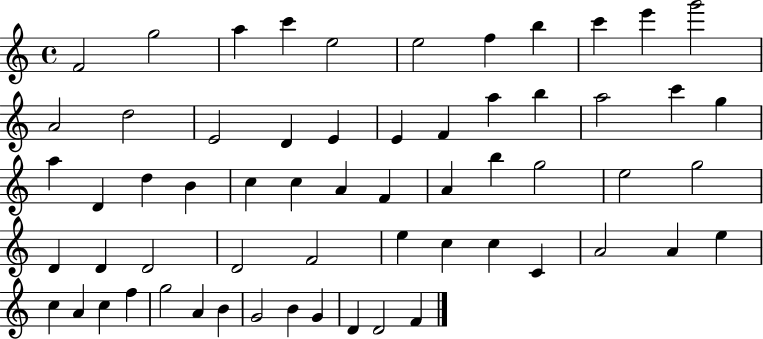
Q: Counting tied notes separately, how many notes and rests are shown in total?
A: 61